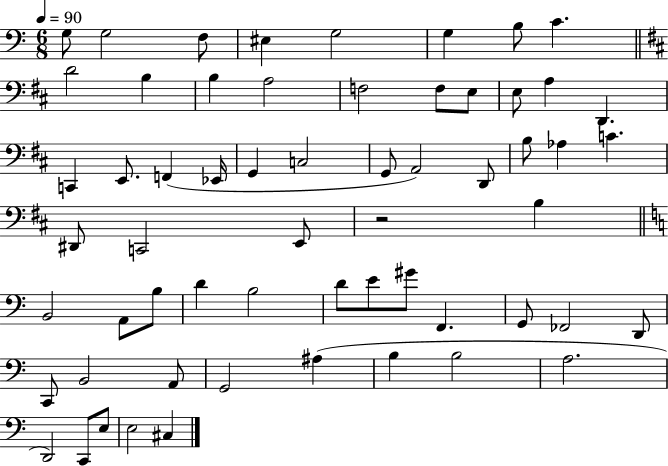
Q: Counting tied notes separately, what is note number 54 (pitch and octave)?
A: A3